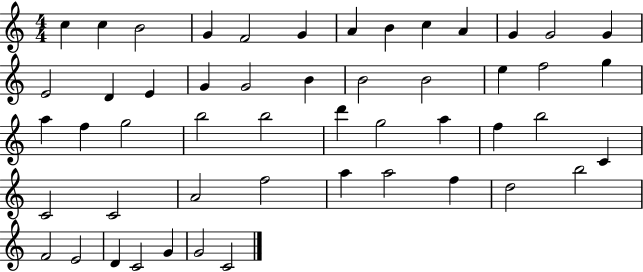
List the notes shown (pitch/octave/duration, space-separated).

C5/q C5/q B4/h G4/q F4/h G4/q A4/q B4/q C5/q A4/q G4/q G4/h G4/q E4/h D4/q E4/q G4/q G4/h B4/q B4/h B4/h E5/q F5/h G5/q A5/q F5/q G5/h B5/h B5/h D6/q G5/h A5/q F5/q B5/h C4/q C4/h C4/h A4/h F5/h A5/q A5/h F5/q D5/h B5/h F4/h E4/h D4/q C4/h G4/q G4/h C4/h